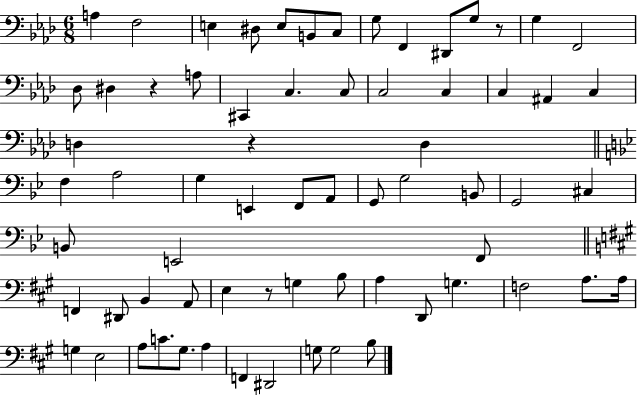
A3/q F3/h E3/q D#3/e E3/e B2/e C3/e G3/e F2/q D#2/e G3/e R/e G3/q F2/h Db3/e D#3/q R/q A3/e C#2/q C3/q. C3/e C3/h C3/q C3/q A#2/q C3/q D3/q R/q D3/q F3/q A3/h G3/q E2/q F2/e A2/e G2/e G3/h B2/e G2/h C#3/q B2/e E2/h F2/e F2/q D#2/e B2/q A2/e E3/q R/e G3/q B3/e A3/q D2/e G3/q. F3/h A3/e. A3/s G3/q E3/h A3/e C4/e. G#3/e. A3/q F2/q D#2/h G3/e G3/h B3/e